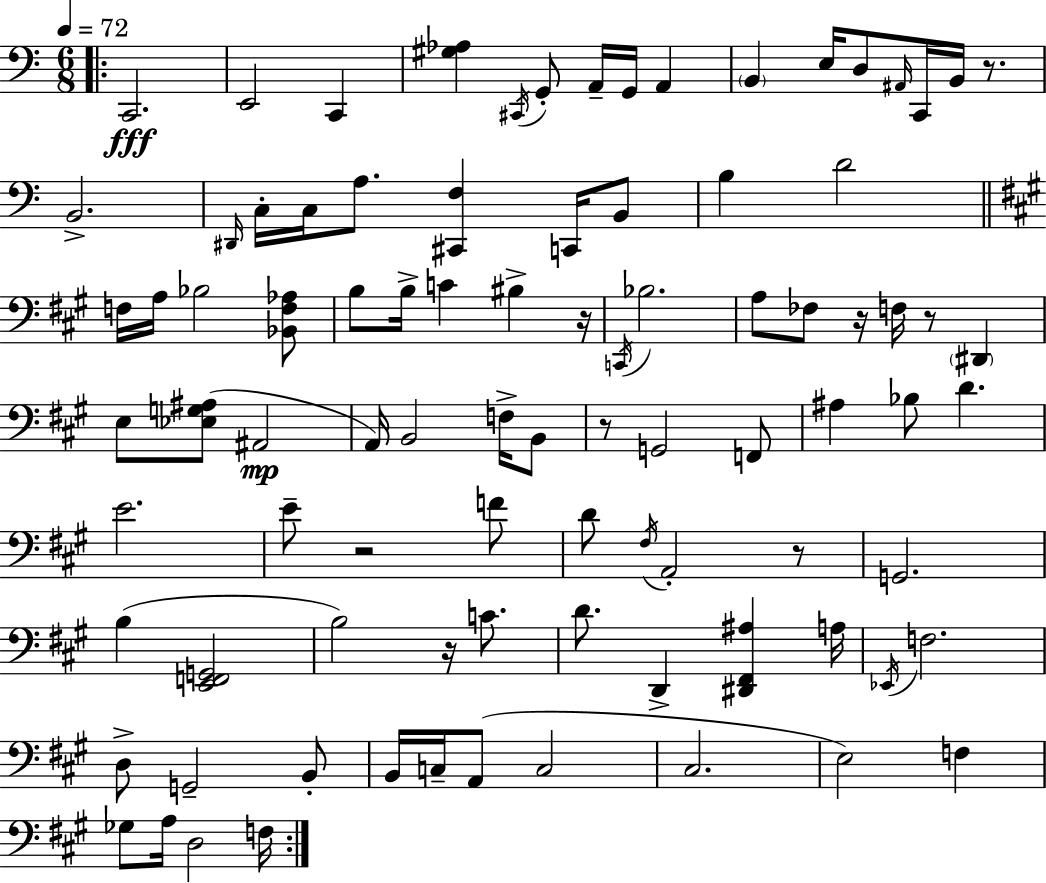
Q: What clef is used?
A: bass